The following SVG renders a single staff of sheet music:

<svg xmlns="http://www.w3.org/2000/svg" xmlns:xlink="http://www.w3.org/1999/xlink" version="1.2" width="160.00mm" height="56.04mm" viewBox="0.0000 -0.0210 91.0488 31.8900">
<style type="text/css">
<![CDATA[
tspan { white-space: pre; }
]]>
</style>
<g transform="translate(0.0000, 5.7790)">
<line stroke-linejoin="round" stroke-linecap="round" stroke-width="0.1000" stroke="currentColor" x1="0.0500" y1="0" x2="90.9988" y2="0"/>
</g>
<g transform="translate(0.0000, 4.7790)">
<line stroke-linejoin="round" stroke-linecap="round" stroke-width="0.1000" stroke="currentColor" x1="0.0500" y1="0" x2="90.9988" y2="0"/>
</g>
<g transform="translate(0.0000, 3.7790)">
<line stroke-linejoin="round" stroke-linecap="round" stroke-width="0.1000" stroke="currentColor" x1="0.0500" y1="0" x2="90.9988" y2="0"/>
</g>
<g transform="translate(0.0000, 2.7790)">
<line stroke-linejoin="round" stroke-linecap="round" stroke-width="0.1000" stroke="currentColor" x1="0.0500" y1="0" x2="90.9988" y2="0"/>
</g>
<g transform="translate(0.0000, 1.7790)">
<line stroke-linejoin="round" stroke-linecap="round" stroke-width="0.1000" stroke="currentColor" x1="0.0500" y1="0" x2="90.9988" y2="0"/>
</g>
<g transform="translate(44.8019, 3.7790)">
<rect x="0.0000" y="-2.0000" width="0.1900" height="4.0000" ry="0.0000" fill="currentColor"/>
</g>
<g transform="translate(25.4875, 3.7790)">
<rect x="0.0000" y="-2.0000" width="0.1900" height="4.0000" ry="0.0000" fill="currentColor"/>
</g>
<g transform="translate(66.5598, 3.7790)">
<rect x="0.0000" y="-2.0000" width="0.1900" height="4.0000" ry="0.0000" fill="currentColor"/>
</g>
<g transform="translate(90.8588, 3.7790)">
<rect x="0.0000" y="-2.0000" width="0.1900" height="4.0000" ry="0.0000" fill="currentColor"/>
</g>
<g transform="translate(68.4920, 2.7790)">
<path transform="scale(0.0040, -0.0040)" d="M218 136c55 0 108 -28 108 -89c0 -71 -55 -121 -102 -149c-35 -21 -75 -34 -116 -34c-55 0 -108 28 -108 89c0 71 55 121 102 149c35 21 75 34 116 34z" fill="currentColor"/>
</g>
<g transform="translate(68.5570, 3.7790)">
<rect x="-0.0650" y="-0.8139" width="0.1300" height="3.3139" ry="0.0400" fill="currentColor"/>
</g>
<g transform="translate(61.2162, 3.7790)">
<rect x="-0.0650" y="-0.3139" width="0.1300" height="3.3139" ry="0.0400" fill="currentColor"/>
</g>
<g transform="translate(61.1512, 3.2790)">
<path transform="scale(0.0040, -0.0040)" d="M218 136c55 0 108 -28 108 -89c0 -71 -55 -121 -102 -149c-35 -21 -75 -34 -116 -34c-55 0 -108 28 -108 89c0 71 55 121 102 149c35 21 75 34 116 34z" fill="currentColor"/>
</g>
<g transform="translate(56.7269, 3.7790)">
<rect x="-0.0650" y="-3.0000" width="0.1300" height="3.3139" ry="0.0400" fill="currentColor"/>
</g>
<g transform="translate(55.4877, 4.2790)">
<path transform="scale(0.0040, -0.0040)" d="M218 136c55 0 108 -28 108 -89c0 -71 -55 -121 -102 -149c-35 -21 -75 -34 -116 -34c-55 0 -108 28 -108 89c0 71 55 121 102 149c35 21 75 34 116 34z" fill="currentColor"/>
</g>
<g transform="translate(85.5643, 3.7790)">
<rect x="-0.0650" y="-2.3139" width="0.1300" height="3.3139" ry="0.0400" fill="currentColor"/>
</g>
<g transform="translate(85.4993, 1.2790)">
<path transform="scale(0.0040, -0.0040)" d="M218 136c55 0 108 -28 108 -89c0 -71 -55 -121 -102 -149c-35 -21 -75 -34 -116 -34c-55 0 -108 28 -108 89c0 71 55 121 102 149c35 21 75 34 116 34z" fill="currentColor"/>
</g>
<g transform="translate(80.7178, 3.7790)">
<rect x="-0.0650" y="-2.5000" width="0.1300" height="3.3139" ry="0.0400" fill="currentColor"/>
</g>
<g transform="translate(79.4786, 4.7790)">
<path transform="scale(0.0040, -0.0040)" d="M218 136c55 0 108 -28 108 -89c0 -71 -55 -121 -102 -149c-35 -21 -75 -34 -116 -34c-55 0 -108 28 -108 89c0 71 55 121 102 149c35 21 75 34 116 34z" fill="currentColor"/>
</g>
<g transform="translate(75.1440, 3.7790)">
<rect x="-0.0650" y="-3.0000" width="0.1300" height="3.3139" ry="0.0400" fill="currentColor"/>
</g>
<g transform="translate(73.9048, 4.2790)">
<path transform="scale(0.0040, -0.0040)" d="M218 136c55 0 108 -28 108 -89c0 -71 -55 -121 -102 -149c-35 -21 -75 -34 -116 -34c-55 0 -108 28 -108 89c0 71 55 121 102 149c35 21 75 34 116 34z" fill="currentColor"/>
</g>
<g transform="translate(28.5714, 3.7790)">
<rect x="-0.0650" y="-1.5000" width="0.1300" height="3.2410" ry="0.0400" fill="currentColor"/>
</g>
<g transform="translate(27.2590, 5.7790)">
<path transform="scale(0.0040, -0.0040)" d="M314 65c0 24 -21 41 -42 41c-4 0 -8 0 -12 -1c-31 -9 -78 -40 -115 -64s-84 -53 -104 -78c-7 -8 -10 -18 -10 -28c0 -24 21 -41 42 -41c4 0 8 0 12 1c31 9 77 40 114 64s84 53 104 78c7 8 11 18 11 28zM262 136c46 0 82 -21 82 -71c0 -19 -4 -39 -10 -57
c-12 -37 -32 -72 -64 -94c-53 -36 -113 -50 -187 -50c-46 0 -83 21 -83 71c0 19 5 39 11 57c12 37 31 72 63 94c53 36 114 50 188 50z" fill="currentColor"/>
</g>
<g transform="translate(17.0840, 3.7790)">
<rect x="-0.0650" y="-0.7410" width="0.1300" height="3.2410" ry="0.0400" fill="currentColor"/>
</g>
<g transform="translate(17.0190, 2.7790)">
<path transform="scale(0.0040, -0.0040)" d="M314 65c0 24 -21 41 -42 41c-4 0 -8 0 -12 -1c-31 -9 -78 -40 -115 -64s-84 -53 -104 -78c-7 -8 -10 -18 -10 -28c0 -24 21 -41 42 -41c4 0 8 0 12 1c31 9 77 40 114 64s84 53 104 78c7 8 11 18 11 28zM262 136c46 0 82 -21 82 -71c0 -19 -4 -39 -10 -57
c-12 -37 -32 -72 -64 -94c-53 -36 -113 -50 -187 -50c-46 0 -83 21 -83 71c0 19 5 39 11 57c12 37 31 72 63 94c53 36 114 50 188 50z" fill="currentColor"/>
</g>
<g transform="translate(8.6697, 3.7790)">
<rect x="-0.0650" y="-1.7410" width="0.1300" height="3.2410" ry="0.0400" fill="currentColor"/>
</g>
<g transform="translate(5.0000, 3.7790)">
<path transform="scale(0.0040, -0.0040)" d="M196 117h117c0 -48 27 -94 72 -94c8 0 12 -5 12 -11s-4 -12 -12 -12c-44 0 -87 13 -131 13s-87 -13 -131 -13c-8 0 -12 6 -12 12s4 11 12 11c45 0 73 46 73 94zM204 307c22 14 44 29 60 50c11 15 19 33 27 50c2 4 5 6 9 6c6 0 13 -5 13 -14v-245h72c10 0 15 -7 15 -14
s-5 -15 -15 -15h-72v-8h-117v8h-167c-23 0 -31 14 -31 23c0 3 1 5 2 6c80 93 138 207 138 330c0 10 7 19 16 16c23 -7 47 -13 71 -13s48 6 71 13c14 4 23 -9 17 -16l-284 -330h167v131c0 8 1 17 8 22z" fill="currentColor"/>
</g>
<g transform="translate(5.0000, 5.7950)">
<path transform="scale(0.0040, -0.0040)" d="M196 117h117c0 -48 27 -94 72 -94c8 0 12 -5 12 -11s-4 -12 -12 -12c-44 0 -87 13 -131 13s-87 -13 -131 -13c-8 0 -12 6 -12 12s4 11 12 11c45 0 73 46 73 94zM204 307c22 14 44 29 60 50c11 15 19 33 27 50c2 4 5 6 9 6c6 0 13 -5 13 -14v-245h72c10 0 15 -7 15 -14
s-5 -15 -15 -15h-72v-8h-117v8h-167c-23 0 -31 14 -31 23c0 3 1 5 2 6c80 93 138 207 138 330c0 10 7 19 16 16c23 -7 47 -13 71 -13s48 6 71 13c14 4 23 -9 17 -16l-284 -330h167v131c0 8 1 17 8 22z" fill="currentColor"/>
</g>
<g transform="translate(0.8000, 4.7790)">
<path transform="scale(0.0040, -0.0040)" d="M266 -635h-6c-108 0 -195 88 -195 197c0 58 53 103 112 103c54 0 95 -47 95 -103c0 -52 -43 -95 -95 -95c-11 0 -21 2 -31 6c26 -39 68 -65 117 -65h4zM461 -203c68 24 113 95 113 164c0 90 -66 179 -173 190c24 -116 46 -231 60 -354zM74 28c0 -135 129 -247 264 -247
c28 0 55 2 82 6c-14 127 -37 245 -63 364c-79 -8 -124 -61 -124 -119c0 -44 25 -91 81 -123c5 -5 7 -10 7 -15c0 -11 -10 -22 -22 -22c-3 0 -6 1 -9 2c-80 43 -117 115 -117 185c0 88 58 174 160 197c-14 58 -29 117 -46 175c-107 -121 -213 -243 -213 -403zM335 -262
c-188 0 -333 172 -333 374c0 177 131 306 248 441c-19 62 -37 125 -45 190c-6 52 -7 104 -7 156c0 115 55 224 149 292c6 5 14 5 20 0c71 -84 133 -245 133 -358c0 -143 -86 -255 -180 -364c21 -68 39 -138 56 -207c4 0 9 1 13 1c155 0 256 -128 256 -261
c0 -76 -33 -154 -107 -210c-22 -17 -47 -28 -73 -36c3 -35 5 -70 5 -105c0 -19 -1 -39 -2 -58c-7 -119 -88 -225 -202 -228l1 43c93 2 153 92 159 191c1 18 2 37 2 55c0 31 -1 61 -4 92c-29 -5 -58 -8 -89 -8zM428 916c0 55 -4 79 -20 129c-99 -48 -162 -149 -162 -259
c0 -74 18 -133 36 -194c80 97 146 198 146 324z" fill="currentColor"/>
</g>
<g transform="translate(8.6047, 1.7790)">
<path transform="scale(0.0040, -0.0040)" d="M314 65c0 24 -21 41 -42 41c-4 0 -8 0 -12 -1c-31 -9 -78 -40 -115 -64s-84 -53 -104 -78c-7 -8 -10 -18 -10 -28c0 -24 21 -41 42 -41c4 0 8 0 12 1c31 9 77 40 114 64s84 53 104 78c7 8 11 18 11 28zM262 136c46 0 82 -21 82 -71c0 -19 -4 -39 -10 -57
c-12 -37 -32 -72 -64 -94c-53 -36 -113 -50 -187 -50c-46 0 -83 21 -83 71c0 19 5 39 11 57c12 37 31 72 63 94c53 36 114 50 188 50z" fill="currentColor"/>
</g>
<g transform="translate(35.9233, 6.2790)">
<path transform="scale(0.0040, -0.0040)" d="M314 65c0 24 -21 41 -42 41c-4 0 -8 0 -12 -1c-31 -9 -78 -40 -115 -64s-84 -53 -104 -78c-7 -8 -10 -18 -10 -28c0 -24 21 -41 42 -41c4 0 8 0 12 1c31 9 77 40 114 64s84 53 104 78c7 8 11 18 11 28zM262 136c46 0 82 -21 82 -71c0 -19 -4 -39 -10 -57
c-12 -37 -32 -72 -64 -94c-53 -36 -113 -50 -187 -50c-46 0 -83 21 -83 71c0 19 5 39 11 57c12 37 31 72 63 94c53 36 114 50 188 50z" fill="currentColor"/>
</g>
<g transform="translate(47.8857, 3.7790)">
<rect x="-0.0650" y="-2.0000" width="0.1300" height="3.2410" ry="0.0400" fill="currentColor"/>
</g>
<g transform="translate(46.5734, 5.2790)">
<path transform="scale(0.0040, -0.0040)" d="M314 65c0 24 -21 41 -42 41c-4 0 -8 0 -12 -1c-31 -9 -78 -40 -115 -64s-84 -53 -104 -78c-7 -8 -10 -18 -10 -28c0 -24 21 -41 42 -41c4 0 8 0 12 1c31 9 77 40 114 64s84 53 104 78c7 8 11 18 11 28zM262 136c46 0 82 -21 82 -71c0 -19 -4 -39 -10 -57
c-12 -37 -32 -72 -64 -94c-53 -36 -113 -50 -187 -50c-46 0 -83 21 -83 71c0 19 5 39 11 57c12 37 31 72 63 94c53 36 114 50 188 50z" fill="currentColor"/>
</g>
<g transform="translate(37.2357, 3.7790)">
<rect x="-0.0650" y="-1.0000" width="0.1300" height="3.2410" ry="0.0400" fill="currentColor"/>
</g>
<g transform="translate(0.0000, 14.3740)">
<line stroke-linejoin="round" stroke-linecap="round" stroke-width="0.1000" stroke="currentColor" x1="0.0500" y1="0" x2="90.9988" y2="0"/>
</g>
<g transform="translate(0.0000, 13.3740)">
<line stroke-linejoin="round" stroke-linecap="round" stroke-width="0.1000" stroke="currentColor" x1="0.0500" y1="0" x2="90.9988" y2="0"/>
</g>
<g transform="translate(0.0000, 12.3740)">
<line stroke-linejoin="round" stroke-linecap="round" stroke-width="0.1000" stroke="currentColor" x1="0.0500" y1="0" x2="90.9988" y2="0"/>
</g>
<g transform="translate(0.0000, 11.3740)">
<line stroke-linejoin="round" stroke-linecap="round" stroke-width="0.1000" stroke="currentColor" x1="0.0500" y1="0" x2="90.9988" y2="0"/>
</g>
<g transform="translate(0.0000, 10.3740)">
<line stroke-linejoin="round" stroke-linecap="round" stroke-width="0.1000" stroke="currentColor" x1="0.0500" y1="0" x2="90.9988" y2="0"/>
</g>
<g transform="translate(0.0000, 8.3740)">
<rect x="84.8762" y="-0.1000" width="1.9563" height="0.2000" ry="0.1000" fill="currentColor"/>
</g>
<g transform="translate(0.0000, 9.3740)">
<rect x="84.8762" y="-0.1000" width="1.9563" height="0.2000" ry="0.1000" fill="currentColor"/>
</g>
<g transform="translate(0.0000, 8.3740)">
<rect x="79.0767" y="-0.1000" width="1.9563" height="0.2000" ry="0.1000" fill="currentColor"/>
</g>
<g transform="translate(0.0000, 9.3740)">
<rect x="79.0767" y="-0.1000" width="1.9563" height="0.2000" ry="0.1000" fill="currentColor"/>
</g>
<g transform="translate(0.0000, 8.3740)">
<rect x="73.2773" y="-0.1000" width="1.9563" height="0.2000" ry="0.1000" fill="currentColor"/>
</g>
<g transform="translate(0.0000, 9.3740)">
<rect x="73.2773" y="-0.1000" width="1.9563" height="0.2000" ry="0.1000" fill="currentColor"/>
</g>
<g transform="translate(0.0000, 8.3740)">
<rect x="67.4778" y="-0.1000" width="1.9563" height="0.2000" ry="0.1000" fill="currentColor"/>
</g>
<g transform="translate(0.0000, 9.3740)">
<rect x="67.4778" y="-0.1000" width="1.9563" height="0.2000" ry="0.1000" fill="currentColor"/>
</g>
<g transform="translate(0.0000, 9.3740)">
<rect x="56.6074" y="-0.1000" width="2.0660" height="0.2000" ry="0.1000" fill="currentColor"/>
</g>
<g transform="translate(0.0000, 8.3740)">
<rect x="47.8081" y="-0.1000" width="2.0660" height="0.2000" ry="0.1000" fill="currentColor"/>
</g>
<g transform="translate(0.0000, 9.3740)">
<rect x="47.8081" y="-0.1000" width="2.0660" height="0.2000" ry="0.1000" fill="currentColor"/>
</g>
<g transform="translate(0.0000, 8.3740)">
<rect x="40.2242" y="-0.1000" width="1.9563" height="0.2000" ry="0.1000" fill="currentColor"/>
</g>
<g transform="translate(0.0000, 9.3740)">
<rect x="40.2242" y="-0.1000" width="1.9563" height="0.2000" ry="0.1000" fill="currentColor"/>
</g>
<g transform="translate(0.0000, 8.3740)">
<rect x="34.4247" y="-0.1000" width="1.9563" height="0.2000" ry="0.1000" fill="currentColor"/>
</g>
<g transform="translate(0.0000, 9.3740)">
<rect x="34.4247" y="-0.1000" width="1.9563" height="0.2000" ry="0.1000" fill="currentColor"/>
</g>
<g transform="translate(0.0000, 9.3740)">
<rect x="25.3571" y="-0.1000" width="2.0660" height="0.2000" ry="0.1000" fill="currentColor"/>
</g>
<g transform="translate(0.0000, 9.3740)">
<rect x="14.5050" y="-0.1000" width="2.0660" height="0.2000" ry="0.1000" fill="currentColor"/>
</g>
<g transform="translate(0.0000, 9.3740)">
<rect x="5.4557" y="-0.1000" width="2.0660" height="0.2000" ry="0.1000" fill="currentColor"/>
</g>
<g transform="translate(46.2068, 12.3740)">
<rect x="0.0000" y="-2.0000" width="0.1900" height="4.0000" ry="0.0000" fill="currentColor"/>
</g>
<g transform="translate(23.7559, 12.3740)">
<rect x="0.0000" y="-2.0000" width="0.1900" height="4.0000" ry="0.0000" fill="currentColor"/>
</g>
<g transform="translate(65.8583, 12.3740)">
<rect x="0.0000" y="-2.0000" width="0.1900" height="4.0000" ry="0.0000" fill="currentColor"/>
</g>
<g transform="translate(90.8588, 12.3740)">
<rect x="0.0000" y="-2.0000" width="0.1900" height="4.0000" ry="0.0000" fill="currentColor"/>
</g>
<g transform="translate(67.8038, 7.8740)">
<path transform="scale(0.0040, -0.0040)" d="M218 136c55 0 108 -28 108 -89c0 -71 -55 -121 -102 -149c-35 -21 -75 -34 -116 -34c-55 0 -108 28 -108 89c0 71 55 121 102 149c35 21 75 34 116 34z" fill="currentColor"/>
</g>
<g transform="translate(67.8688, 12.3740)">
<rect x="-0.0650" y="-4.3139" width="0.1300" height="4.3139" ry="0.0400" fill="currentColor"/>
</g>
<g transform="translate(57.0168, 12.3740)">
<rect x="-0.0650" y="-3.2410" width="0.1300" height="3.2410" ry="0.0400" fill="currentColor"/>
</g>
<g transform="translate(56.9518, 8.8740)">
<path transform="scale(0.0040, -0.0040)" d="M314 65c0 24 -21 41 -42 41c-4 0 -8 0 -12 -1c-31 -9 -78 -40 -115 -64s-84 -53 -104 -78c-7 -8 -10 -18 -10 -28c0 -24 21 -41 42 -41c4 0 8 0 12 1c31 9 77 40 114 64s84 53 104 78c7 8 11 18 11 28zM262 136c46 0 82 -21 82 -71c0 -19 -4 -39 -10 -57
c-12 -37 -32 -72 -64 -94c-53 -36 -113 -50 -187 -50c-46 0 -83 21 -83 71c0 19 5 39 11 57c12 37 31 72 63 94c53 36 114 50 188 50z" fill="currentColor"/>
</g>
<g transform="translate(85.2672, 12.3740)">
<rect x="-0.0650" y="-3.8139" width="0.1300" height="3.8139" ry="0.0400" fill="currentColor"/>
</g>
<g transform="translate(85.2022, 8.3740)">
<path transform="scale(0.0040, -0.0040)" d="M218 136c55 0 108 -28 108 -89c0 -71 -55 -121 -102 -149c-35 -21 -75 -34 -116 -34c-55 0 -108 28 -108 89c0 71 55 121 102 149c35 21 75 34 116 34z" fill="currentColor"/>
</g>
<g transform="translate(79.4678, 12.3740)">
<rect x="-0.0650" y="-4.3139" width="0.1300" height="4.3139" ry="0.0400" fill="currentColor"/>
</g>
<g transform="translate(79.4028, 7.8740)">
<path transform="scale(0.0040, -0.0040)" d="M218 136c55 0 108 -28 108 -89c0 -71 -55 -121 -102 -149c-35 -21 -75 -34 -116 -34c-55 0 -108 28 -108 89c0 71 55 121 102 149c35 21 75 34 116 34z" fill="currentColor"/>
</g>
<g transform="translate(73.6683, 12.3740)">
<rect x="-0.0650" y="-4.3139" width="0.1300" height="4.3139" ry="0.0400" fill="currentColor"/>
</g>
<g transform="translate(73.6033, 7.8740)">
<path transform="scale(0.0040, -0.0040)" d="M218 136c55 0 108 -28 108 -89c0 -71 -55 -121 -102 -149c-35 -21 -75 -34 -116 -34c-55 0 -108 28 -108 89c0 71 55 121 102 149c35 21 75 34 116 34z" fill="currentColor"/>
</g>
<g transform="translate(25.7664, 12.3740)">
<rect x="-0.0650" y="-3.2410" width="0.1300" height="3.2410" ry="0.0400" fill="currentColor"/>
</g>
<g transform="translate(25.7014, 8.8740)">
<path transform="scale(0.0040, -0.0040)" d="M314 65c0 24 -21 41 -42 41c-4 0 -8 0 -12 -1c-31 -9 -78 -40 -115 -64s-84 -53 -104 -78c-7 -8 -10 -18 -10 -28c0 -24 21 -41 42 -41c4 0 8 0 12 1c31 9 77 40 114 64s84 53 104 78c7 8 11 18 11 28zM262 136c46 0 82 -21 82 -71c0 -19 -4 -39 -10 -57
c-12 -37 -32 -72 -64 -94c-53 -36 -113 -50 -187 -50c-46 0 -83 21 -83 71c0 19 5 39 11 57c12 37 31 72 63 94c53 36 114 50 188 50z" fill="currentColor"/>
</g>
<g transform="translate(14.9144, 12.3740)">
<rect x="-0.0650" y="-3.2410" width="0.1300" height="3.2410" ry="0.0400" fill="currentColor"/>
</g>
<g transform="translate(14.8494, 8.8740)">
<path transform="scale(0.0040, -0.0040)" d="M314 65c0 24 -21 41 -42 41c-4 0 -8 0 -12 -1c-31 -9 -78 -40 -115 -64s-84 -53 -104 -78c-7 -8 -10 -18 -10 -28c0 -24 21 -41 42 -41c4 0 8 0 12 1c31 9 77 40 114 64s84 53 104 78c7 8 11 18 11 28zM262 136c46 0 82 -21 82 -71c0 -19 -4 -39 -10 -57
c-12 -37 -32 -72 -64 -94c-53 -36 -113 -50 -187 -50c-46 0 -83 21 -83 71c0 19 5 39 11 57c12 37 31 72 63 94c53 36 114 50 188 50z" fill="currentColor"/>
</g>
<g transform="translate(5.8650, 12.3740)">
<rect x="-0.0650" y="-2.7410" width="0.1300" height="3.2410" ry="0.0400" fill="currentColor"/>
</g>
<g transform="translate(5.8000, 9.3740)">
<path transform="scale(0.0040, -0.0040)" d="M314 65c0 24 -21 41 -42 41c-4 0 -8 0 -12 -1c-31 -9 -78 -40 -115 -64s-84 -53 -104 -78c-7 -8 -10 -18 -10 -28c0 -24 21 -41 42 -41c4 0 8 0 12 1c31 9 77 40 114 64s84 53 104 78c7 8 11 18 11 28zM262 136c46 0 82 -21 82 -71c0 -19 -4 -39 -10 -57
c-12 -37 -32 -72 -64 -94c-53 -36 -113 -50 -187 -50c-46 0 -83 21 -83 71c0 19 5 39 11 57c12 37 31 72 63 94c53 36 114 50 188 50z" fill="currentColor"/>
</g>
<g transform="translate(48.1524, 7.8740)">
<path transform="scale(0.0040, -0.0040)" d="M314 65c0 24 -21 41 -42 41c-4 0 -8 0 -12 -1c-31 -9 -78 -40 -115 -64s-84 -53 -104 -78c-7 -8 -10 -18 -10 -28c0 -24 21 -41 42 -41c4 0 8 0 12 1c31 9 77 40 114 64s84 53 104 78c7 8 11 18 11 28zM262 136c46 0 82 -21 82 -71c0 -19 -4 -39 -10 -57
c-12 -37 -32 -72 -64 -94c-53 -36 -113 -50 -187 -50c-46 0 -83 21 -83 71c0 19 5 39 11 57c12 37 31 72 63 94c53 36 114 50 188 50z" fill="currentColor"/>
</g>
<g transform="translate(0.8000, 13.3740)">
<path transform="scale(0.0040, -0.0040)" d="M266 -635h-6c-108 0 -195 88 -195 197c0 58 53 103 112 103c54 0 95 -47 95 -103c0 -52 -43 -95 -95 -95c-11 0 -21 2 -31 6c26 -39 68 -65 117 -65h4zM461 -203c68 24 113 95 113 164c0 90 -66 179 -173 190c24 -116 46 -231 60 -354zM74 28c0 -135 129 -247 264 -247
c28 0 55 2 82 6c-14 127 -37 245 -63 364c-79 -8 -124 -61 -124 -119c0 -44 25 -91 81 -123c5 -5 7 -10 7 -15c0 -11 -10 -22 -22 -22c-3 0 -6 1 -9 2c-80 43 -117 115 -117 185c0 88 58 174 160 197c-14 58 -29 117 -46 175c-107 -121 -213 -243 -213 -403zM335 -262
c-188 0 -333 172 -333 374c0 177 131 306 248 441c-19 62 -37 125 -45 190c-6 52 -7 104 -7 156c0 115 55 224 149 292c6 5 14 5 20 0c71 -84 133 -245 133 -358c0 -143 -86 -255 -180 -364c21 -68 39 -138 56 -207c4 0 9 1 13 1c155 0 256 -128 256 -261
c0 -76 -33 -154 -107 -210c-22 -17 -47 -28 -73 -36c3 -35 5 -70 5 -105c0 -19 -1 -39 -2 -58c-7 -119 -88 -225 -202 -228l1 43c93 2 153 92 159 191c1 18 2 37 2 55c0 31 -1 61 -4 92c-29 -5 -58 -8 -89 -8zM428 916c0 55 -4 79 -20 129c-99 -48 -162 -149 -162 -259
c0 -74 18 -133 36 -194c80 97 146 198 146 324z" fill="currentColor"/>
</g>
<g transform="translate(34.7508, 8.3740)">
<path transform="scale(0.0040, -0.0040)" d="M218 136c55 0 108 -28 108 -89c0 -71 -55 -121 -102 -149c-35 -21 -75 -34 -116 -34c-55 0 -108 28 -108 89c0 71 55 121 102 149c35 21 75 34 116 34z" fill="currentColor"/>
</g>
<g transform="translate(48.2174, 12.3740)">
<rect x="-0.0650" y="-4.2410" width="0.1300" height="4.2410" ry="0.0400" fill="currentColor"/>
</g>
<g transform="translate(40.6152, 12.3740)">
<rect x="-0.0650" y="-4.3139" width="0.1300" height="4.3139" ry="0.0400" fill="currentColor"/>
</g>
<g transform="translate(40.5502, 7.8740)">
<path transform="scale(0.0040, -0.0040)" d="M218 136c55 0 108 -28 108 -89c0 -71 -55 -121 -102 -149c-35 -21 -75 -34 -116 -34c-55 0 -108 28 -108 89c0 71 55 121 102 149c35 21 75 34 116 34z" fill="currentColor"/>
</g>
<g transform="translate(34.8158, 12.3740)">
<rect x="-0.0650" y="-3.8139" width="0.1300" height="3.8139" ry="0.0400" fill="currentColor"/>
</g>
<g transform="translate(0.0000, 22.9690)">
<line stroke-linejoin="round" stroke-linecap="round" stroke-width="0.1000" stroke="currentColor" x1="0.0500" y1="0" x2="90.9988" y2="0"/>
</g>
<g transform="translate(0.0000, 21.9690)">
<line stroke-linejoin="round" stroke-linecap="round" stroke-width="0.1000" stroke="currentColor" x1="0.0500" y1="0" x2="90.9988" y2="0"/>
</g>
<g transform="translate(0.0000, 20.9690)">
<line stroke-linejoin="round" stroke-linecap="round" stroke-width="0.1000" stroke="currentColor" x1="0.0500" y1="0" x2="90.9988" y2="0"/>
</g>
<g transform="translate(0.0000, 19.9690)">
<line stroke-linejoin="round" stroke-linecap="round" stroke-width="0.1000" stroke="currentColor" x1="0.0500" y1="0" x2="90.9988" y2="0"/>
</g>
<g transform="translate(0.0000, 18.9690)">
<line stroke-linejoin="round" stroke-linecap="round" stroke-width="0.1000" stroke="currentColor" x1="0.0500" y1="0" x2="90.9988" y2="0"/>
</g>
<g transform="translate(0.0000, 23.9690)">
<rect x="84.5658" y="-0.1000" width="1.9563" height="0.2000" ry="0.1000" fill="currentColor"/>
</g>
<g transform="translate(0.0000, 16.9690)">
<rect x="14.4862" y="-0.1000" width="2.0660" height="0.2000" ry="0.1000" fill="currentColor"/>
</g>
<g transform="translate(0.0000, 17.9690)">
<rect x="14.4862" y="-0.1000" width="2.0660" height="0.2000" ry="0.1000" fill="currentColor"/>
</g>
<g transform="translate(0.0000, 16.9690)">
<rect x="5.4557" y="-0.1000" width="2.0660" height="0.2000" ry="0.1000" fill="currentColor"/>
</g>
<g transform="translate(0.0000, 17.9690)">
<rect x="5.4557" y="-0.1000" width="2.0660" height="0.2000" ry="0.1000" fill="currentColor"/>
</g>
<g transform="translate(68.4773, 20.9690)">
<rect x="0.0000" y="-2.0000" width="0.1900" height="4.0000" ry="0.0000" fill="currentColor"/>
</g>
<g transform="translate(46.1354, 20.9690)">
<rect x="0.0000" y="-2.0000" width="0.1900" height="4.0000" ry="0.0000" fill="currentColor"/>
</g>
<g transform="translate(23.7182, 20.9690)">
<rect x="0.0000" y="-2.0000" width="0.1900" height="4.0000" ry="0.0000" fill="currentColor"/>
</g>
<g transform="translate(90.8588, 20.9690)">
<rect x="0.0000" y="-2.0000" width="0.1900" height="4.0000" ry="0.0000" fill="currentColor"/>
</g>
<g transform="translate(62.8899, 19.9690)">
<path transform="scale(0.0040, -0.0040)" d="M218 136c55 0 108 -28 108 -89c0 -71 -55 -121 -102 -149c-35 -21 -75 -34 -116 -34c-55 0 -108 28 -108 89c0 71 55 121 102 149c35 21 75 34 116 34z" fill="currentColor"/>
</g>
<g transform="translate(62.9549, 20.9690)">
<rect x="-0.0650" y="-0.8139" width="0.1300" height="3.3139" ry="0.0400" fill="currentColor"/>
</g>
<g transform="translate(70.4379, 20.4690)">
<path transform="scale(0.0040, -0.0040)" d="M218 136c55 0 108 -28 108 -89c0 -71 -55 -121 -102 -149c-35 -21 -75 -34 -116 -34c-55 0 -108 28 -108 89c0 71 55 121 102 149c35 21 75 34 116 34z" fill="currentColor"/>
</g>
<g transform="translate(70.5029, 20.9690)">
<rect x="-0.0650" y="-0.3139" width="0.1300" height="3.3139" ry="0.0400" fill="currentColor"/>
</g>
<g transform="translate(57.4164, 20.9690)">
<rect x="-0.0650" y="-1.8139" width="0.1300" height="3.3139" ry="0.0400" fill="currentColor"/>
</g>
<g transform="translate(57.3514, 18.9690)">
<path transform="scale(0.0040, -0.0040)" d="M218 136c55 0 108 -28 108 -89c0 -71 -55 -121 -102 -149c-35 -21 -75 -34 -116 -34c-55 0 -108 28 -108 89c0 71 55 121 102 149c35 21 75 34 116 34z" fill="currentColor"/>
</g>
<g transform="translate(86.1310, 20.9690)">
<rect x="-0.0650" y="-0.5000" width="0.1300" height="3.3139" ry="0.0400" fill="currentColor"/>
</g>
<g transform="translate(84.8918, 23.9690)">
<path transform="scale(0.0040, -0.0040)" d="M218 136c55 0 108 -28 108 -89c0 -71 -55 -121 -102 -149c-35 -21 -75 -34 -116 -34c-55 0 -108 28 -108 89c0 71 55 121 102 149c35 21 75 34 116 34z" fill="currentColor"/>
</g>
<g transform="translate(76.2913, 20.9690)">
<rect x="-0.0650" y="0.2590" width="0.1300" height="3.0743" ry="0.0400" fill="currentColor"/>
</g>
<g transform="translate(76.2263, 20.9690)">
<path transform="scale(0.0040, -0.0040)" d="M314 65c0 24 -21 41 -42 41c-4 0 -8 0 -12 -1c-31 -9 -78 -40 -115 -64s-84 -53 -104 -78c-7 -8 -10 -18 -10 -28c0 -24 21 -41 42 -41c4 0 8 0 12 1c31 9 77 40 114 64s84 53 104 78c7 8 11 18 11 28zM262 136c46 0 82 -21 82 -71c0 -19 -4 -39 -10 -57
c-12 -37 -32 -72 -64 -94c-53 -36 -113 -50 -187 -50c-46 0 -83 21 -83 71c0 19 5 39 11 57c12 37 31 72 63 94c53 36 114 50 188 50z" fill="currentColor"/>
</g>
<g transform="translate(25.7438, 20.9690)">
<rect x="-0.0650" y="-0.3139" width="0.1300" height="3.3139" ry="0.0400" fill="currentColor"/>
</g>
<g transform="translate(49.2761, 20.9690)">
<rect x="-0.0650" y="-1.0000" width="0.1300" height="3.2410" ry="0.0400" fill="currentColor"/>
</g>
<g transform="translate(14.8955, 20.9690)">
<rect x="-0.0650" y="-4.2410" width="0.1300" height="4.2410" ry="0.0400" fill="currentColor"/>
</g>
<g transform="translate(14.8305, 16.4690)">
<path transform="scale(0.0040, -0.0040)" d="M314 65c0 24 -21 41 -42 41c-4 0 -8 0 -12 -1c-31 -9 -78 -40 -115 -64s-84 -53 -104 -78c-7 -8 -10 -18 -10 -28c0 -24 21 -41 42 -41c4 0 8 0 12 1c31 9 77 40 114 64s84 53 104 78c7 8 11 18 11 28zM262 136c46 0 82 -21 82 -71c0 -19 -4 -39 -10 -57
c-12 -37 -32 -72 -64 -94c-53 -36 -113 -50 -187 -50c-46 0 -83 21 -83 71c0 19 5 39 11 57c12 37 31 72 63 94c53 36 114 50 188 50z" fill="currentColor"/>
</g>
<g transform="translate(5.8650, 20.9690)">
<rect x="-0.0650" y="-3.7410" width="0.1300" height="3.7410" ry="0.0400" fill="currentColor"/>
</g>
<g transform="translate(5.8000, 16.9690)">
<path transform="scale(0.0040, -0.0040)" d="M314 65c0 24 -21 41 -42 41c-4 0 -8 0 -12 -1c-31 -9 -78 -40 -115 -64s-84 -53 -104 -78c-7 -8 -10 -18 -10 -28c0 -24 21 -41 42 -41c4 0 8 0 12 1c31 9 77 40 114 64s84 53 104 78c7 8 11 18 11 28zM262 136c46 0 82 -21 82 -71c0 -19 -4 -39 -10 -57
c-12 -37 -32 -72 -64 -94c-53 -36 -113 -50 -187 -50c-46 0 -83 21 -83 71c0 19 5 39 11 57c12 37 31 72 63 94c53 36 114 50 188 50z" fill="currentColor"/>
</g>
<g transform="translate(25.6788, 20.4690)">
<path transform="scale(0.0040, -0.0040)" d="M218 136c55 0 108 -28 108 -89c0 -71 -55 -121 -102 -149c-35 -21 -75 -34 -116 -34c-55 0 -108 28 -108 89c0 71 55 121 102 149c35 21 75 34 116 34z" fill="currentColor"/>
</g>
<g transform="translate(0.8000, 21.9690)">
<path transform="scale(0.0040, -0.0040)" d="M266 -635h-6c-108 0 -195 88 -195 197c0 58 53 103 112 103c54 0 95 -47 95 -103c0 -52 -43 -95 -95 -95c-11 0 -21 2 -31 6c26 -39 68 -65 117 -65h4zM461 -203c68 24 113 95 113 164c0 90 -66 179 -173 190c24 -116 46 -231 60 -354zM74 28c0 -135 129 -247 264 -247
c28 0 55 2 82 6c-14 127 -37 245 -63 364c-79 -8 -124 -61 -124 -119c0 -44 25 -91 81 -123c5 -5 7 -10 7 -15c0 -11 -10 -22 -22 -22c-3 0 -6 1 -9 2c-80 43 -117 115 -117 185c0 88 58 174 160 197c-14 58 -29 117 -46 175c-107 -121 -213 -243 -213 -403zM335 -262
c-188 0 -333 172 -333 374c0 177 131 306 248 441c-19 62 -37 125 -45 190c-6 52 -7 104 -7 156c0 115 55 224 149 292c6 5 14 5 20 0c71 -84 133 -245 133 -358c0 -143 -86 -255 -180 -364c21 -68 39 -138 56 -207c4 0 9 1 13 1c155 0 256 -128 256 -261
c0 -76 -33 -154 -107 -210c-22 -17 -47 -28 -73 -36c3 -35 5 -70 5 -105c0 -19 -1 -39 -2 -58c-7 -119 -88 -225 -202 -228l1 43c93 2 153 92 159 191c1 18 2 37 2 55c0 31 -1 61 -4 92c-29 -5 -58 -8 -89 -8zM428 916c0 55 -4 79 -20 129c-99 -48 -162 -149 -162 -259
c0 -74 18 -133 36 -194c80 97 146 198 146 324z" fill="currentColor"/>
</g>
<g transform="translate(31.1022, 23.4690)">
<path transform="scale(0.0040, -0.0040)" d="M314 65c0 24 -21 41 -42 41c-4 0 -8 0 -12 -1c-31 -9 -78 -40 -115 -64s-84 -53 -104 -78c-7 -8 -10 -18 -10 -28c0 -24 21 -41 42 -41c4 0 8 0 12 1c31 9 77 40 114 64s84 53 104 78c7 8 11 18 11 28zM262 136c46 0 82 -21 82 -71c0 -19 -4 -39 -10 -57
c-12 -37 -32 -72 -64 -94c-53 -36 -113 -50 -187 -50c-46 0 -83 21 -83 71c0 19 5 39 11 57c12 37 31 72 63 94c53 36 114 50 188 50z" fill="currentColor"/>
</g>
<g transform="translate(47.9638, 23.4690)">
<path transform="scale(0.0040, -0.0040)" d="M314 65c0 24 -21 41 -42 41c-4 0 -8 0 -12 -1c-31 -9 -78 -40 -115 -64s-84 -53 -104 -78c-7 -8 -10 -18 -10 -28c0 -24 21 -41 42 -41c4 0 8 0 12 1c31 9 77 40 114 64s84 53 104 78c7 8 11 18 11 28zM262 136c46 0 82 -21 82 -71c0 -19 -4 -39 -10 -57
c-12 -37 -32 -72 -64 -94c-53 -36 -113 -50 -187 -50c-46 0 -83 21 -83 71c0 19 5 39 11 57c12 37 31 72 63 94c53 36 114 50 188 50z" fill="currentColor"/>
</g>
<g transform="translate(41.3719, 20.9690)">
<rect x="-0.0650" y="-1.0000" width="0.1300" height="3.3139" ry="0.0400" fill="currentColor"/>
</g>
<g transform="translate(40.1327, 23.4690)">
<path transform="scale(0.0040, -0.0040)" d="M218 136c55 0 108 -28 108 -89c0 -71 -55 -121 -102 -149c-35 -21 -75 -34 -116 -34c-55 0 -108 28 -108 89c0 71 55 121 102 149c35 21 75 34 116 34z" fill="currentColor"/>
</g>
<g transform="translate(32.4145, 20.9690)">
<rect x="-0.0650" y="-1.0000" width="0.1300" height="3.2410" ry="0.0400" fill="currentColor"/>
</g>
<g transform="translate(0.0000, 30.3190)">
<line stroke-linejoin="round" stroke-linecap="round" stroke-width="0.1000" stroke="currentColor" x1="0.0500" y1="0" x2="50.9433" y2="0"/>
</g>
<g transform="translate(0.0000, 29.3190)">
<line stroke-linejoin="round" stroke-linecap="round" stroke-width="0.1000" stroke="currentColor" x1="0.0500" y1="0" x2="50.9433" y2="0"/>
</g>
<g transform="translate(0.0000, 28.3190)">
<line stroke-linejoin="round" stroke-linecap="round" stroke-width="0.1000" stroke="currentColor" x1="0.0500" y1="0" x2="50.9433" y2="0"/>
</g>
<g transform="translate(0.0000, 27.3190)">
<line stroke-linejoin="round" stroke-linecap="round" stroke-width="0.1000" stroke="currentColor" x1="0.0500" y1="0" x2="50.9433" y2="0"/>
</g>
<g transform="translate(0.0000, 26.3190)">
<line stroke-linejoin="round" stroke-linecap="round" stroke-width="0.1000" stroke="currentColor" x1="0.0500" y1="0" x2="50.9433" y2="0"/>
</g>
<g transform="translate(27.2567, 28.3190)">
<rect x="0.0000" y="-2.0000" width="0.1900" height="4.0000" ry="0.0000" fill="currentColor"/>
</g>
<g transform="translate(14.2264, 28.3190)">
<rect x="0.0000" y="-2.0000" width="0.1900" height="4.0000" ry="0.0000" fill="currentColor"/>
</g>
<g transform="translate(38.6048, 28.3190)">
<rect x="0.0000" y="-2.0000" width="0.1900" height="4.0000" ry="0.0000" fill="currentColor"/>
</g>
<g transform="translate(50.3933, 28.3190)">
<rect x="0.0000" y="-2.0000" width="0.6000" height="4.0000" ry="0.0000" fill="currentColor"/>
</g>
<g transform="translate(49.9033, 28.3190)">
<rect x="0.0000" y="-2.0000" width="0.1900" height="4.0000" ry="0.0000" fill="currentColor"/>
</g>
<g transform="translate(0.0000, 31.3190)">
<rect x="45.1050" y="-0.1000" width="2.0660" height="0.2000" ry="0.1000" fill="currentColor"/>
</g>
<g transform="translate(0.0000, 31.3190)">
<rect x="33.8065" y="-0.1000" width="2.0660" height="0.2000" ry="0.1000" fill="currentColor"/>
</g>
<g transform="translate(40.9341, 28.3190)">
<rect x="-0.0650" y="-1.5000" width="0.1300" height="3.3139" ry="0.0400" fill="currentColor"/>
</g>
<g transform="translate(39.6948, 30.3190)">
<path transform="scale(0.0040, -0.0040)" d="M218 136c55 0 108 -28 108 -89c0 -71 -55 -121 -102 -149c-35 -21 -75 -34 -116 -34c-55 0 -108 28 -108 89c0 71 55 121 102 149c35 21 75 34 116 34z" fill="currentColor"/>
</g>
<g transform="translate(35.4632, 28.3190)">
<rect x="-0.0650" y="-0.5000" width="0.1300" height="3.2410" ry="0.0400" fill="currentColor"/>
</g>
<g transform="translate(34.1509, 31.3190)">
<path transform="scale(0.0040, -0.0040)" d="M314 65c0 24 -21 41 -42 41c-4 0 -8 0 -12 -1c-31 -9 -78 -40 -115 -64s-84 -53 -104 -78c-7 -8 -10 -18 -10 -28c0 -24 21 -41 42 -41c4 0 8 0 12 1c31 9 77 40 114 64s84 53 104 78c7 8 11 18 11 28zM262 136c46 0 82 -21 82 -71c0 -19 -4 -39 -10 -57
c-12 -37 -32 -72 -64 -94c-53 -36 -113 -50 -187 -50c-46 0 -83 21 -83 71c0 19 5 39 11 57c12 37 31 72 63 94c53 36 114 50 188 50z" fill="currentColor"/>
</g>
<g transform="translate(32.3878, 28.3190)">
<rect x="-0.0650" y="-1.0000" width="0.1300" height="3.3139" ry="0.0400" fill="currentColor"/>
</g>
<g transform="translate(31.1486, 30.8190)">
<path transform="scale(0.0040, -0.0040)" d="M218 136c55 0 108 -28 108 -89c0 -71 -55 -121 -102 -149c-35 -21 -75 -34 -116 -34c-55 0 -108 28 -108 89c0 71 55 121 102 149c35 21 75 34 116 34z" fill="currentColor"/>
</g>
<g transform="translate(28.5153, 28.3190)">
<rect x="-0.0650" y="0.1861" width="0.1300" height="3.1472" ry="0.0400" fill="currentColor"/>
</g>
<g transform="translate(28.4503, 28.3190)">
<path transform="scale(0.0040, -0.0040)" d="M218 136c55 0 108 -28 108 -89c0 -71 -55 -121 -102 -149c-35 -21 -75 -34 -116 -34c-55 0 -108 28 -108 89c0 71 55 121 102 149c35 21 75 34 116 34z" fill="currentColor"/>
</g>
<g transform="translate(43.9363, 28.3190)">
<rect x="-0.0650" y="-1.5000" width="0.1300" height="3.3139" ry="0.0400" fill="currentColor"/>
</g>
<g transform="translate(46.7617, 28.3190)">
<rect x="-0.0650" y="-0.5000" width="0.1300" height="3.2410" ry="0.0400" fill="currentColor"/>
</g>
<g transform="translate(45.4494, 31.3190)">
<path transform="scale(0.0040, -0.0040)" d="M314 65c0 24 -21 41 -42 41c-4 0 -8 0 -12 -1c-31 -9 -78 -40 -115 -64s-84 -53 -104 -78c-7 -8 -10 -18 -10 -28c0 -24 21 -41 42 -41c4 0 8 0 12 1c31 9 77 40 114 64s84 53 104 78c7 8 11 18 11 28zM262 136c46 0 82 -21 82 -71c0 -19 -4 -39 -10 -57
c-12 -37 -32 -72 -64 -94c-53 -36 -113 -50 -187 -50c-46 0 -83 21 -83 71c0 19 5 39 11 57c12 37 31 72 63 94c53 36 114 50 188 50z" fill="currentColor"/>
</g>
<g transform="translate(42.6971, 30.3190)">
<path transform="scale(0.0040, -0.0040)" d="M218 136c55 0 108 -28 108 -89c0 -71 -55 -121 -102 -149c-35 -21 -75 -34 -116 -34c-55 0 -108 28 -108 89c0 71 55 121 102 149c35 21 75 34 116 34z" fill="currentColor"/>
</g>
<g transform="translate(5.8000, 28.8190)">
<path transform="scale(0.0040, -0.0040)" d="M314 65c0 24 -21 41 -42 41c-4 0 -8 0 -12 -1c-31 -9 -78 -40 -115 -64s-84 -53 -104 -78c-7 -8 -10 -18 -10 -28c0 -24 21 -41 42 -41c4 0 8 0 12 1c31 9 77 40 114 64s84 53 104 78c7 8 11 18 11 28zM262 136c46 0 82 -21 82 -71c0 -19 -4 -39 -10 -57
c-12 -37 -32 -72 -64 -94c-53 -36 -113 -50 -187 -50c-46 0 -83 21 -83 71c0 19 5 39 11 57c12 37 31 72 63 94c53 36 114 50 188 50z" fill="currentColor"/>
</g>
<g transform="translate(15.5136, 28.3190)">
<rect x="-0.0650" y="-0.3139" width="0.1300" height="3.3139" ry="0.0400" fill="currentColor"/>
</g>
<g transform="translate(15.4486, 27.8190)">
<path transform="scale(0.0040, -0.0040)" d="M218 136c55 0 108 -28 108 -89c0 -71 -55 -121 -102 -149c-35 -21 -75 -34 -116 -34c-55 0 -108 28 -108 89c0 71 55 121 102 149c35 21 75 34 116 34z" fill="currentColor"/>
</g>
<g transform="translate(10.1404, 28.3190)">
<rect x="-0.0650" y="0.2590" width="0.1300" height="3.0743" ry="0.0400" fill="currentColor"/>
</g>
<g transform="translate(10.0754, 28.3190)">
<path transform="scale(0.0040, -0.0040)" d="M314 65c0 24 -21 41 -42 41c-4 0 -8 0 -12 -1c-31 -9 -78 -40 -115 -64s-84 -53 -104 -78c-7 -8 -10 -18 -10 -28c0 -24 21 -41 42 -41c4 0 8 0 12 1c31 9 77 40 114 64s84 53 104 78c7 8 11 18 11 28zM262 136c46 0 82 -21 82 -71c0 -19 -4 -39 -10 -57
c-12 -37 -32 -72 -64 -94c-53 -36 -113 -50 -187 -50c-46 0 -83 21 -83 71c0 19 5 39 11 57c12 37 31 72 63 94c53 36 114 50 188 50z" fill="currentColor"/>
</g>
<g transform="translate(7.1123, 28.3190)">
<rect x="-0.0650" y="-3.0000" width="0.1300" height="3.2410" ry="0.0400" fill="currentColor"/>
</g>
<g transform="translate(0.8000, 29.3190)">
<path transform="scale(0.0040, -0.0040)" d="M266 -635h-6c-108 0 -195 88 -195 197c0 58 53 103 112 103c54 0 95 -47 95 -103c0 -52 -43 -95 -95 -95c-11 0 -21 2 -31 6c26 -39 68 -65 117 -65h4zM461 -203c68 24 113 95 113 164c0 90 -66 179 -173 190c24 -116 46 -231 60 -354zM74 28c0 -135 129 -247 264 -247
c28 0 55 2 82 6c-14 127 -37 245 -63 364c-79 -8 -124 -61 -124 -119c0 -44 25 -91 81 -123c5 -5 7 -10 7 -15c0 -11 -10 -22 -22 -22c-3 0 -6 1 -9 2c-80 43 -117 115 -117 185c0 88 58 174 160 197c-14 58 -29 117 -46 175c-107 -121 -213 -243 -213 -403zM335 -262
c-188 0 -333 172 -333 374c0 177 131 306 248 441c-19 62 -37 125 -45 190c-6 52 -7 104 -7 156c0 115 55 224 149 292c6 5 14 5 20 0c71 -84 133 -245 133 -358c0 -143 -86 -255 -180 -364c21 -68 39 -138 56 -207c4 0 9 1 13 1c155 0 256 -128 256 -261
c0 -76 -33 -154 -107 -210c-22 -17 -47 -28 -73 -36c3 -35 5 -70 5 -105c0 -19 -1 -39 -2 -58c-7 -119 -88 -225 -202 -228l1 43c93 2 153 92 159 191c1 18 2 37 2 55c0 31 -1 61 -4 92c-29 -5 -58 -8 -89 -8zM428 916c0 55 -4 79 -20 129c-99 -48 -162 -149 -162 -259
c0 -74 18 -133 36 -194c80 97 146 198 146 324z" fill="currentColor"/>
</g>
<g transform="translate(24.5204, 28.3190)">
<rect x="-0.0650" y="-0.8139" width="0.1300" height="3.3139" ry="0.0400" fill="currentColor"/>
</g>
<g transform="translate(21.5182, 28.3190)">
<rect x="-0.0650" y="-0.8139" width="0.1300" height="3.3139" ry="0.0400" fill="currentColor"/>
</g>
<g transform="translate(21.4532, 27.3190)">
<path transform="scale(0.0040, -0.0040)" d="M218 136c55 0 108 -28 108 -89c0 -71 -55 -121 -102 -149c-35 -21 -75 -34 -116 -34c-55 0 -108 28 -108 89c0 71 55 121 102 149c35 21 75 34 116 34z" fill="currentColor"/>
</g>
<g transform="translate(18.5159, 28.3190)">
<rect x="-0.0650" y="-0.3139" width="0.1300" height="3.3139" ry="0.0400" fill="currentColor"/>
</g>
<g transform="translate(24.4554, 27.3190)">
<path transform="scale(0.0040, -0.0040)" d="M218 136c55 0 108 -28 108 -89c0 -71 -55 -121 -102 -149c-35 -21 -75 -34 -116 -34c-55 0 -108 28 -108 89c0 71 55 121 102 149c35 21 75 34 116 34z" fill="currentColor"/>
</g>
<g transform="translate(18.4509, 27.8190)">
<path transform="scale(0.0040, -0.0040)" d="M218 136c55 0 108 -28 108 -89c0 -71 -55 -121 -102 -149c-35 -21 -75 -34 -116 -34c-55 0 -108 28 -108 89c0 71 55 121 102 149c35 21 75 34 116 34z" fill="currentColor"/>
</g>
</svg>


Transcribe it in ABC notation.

X:1
T:
M:4/4
L:1/8
K:C
f4 d4 | E4 D4 | F4 A2 c2 | d2 A2 G2 g2 |
a4 b4 | b4 c'2 d'2 | d'4 b4 | d'2 d'2 d'2 c'2 |
c'4 d'4 | c2 D4 D2 | D4 f2 d2 | c2 B4 C2 |
A4 B4 | c2 c2 d2 d2 | B2 D2 C4 | E2 E2 C4 |]